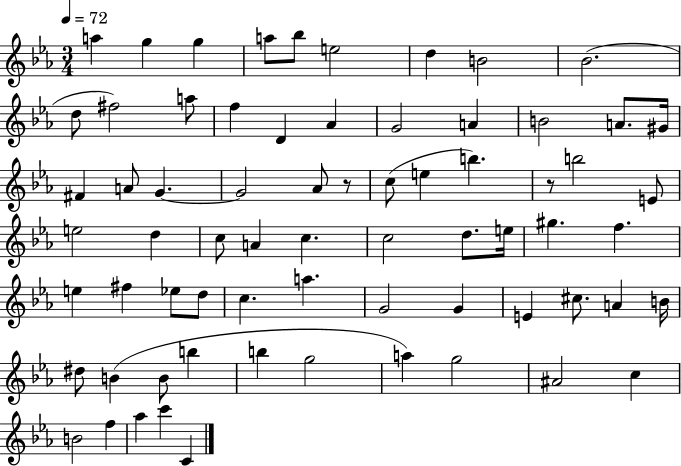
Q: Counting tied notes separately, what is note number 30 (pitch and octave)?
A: E4